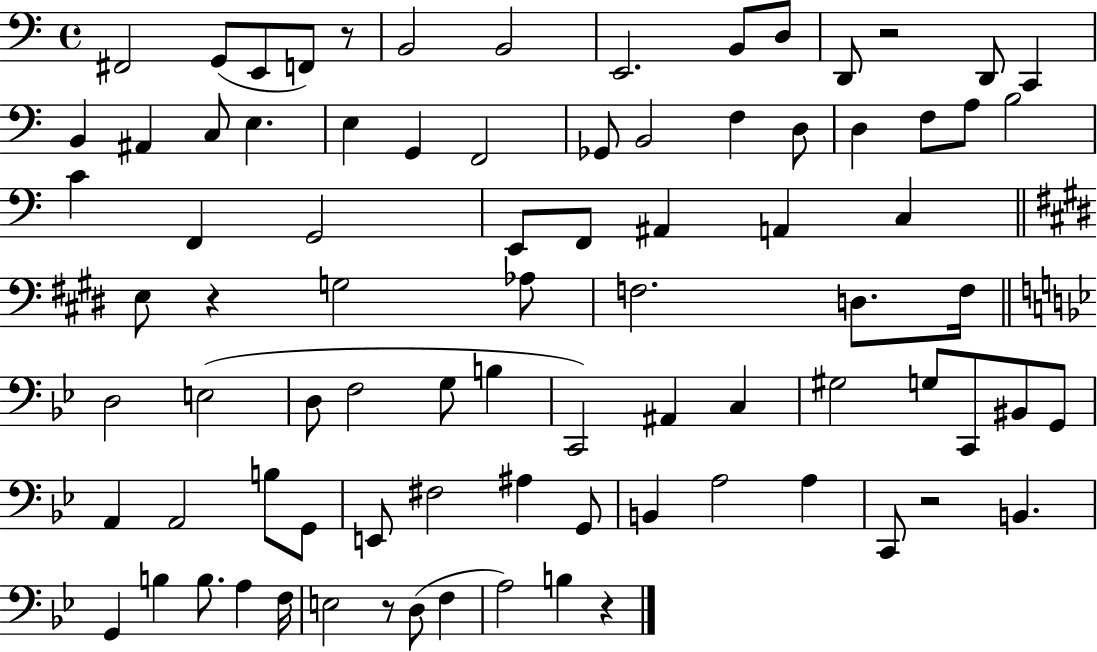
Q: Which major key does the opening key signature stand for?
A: C major